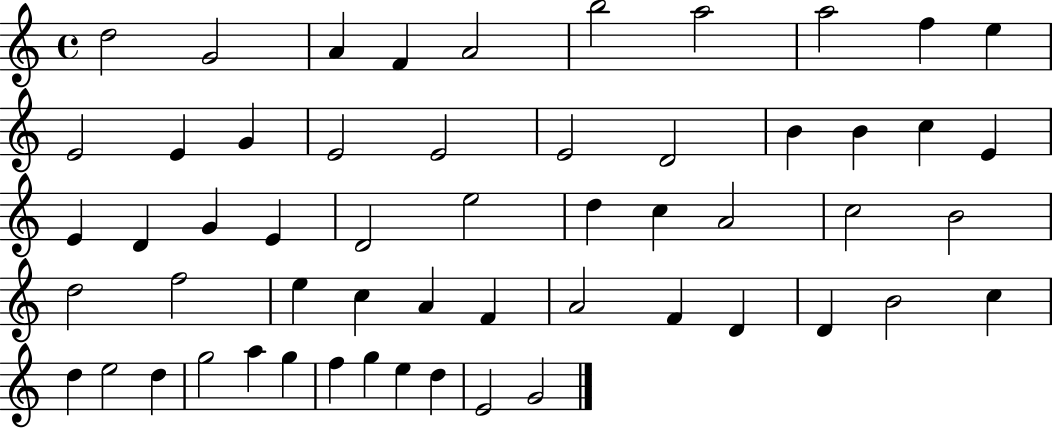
{
  \clef treble
  \time 4/4
  \defaultTimeSignature
  \key c \major
  d''2 g'2 | a'4 f'4 a'2 | b''2 a''2 | a''2 f''4 e''4 | \break e'2 e'4 g'4 | e'2 e'2 | e'2 d'2 | b'4 b'4 c''4 e'4 | \break e'4 d'4 g'4 e'4 | d'2 e''2 | d''4 c''4 a'2 | c''2 b'2 | \break d''2 f''2 | e''4 c''4 a'4 f'4 | a'2 f'4 d'4 | d'4 b'2 c''4 | \break d''4 e''2 d''4 | g''2 a''4 g''4 | f''4 g''4 e''4 d''4 | e'2 g'2 | \break \bar "|."
}